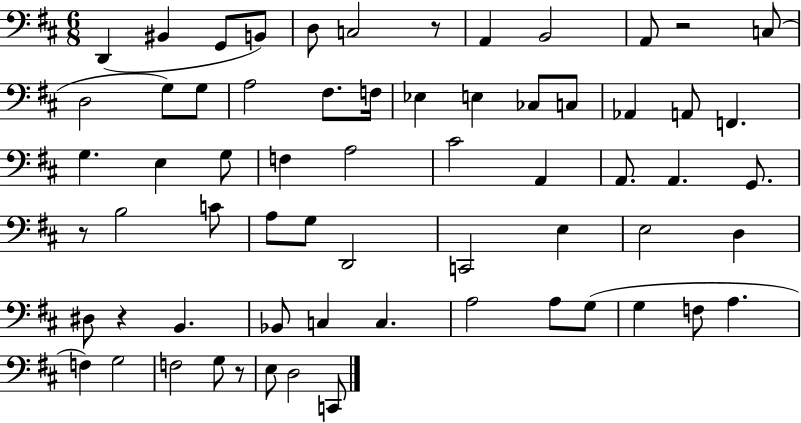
X:1
T:
M:6/8
L:1/8
K:D clef=bass
(D,,2 ^B,,2 G,, =B,,) | D, =C,4 z | A,,2 B,,4 | A,, z4 (=C, |
D,4 G,) G, | A,4 F,3/2 =F,/2 | _E,2 =E,2 _C, =C, | _A,,2 =A,, =F,,3 |
G,3 E,2 G, | =F,2 A,4 | C4 A,,2 | A,,3/2 A,,3 G,,3/2 |
z B,4 =C | A, G, D,,4 | =C,,4 E,2 | E,4 D,2 |
^D, z2 B,,3 | _B,, =C,2 =C,3 | A,4 A, (G, | G,2 =F, A,3 |
=F,2) G,4 | =F,4 G, z | E, D,4 =C,, |]